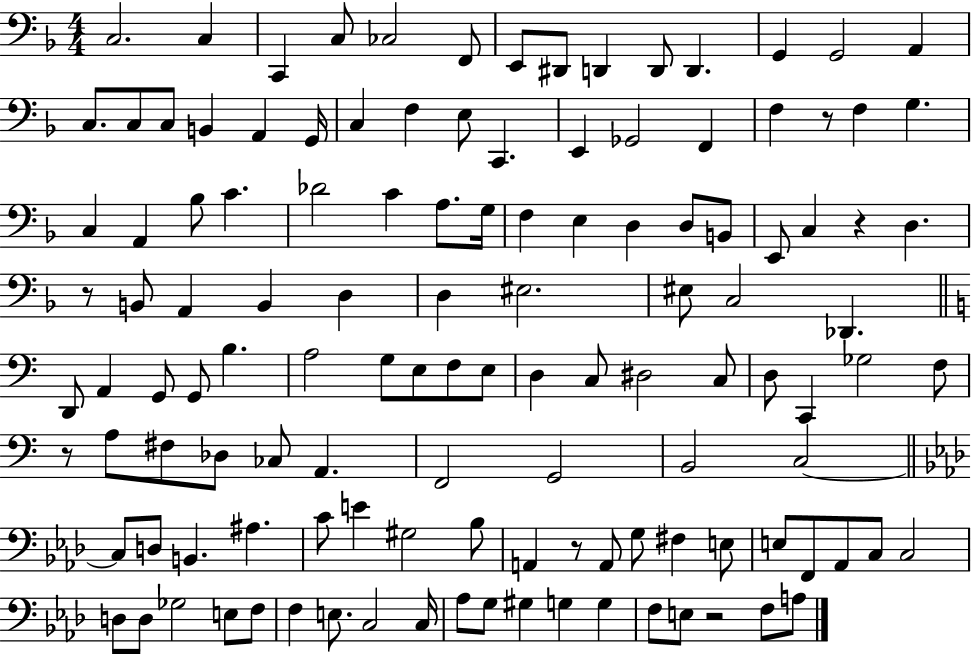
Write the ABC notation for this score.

X:1
T:
M:4/4
L:1/8
K:F clef=bass
C,6 C,2 | C,,2 C, _C,4 F,, | E,, ^D,, =D,,2 =D,, =D,,3 | G,,2 G,,4 A,,2 |
C,3/2 C, C, =B,,2 A,,2 G,,/2 | C,2 F,2 E, C,,3 | E,,2 _G,,4 F,,2 | F,2 z F,2 G,3 |
C,2 A,,2 B, C3 | _D4 C2 A,3/2 G,/2 | F,2 E,2 D,2 D, =B,, | E,, C,2 z2 D,3 |
z =B,, A,,2 =B,,2 D,2 | D,2 ^E,6 | ^E, C,4 _D,,3 ||
K:C clef=bass
D,, A,,2 G,, G,, B,3 | A,4 G, E, F, E, | D,2 C, ^D,4 C, | D, C,,2 _G,4 F, |
z A, ^F, _D, _C, A,,3 | F,,4 G,,4 | B,,4 C,4- ||
K:Fm clef=bass
C, =D, =B,,3 ^A,3 | C =E2 ^G,4 B, | =A,,2 z =A,, G, ^F,2 =E, | =E, F,, A,, C, C,4 |
=D, =D, _G,4 =E, F, | F,2 =E,3/2 C,4 C,/2 | A, G, ^G,2 =G,2 =G,2 | F, =E, z4 F, =A, |]